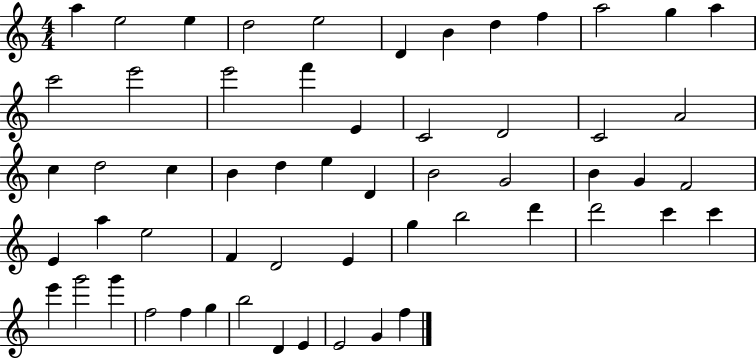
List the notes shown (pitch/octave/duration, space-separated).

A5/q E5/h E5/q D5/h E5/h D4/q B4/q D5/q F5/q A5/h G5/q A5/q C6/h E6/h E6/h F6/q E4/q C4/h D4/h C4/h A4/h C5/q D5/h C5/q B4/q D5/q E5/q D4/q B4/h G4/h B4/q G4/q F4/h E4/q A5/q E5/h F4/q D4/h E4/q G5/q B5/h D6/q D6/h C6/q C6/q E6/q G6/h G6/q F5/h F5/q G5/q B5/h D4/q E4/q E4/h G4/q F5/q